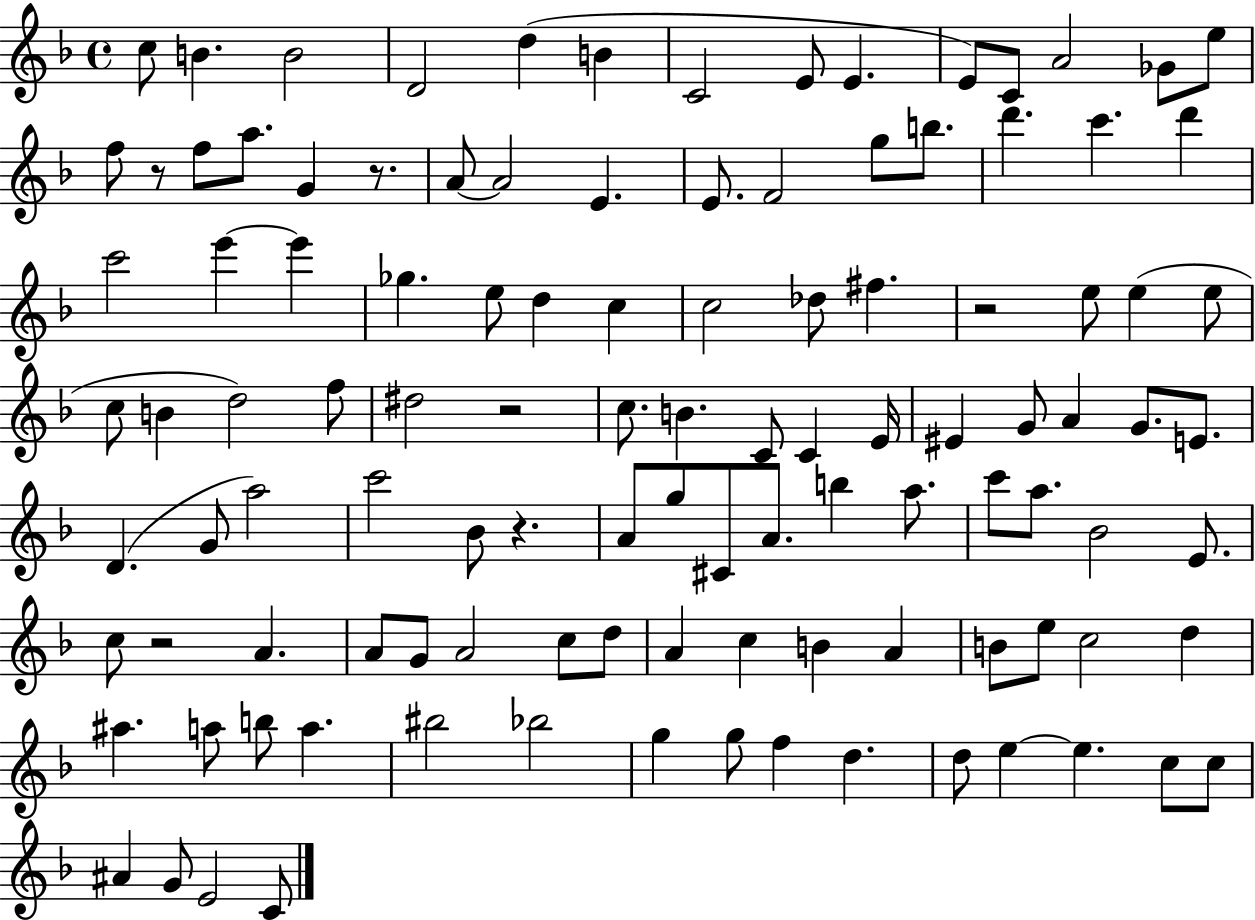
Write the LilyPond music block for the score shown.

{
  \clef treble
  \time 4/4
  \defaultTimeSignature
  \key f \major
  c''8 b'4. b'2 | d'2 d''4( b'4 | c'2 e'8 e'4. | e'8) c'8 a'2 ges'8 e''8 | \break f''8 r8 f''8 a''8. g'4 r8. | a'8~ a'2 e'4. | e'8. f'2 g''8 b''8. | d'''4. c'''4. d'''4 | \break c'''2 e'''4~ e'''4 | ges''4. e''8 d''4 c''4 | c''2 des''8 fis''4. | r2 e''8 e''4( e''8 | \break c''8 b'4 d''2) f''8 | dis''2 r2 | c''8. b'4. c'8 c'4 e'16 | eis'4 g'8 a'4 g'8. e'8. | \break d'4.( g'8 a''2) | c'''2 bes'8 r4. | a'8 g''8 cis'8 a'8. b''4 a''8. | c'''8 a''8. bes'2 e'8. | \break c''8 r2 a'4. | a'8 g'8 a'2 c''8 d''8 | a'4 c''4 b'4 a'4 | b'8 e''8 c''2 d''4 | \break ais''4. a''8 b''8 a''4. | bis''2 bes''2 | g''4 g''8 f''4 d''4. | d''8 e''4~ e''4. c''8 c''8 | \break ais'4 g'8 e'2 c'8 | \bar "|."
}